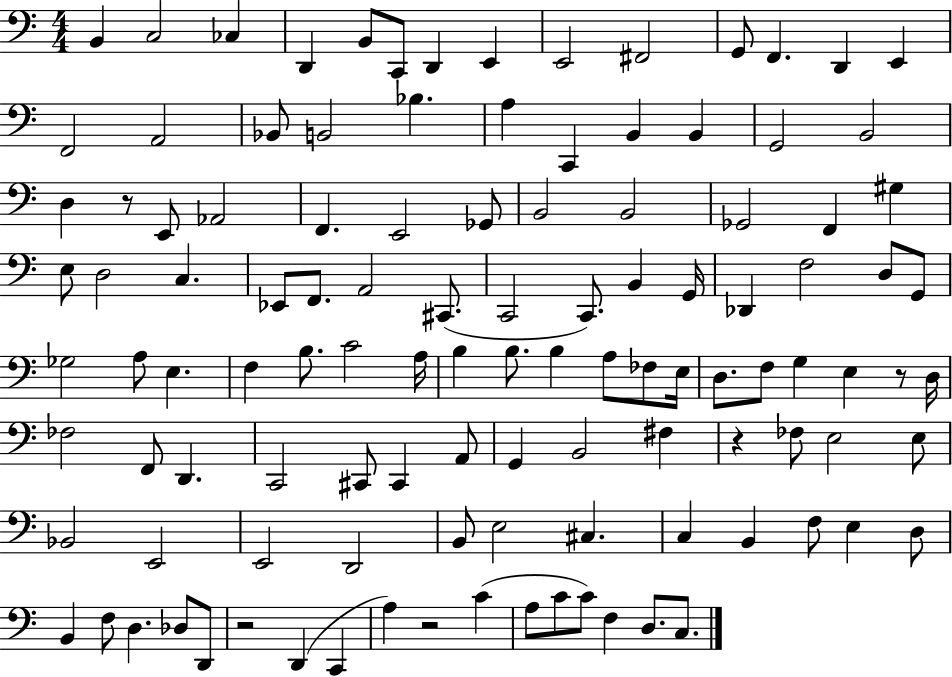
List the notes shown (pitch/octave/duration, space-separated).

B2/q C3/h Cb3/q D2/q B2/e C2/e D2/q E2/q E2/h F#2/h G2/e F2/q. D2/q E2/q F2/h A2/h Bb2/e B2/h Bb3/q. A3/q C2/q B2/q B2/q G2/h B2/h D3/q R/e E2/e Ab2/h F2/q. E2/h Gb2/e B2/h B2/h Gb2/h F2/q G#3/q E3/e D3/h C3/q. Eb2/e F2/e. A2/h C#2/e. C2/h C2/e. B2/q G2/s Db2/q F3/h D3/e G2/e Gb3/h A3/e E3/q. F3/q B3/e. C4/h A3/s B3/q B3/e. B3/q A3/e Fb3/e E3/s D3/e. F3/e G3/q E3/q R/e D3/s Fb3/h F2/e D2/q. C2/h C#2/e C#2/q A2/e G2/q B2/h F#3/q R/q Fb3/e E3/h E3/e Bb2/h E2/h E2/h D2/h B2/e E3/h C#3/q. C3/q B2/q F3/e E3/q D3/e B2/q F3/e D3/q. Db3/e D2/e R/h D2/q C2/q A3/q R/h C4/q A3/e C4/e C4/e F3/q D3/e. C3/e.